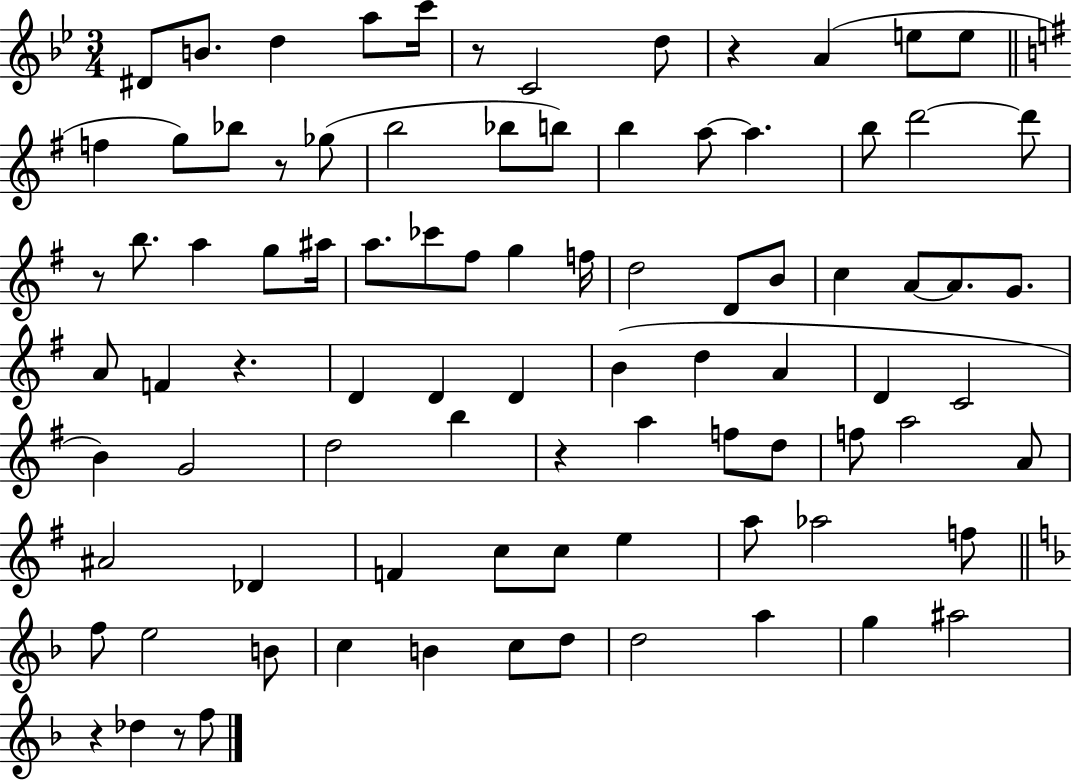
{
  \clef treble
  \numericTimeSignature
  \time 3/4
  \key bes \major
  dis'8 b'8. d''4 a''8 c'''16 | r8 c'2 d''8 | r4 a'4( e''8 e''8 | \bar "||" \break \key g \major f''4 g''8) bes''8 r8 ges''8( | b''2 bes''8 b''8) | b''4 a''8~ a''4. | b''8 d'''2~ d'''8 | \break r8 b''8. a''4 g''8 ais''16 | a''8. ces'''8 fis''8 g''4 f''16 | d''2 d'8 b'8 | c''4 a'8~ a'8. g'8. | \break a'8 f'4 r4. | d'4 d'4 d'4 | b'4( d''4 a'4 | d'4 c'2 | \break b'4) g'2 | d''2 b''4 | r4 a''4 f''8 d''8 | f''8 a''2 a'8 | \break ais'2 des'4 | f'4 c''8 c''8 e''4 | a''8 aes''2 f''8 | \bar "||" \break \key d \minor f''8 e''2 b'8 | c''4 b'4 c''8 d''8 | d''2 a''4 | g''4 ais''2 | \break r4 des''4 r8 f''8 | \bar "|."
}